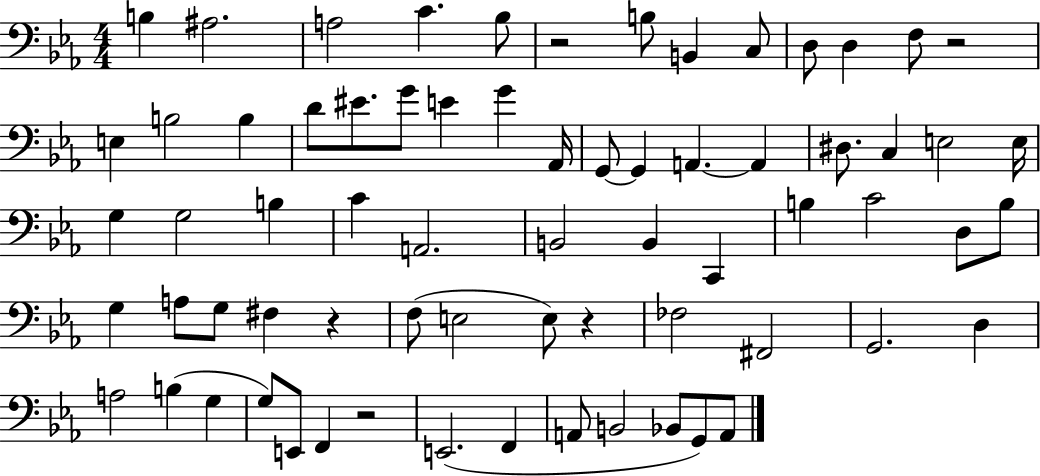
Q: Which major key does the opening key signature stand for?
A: Eb major